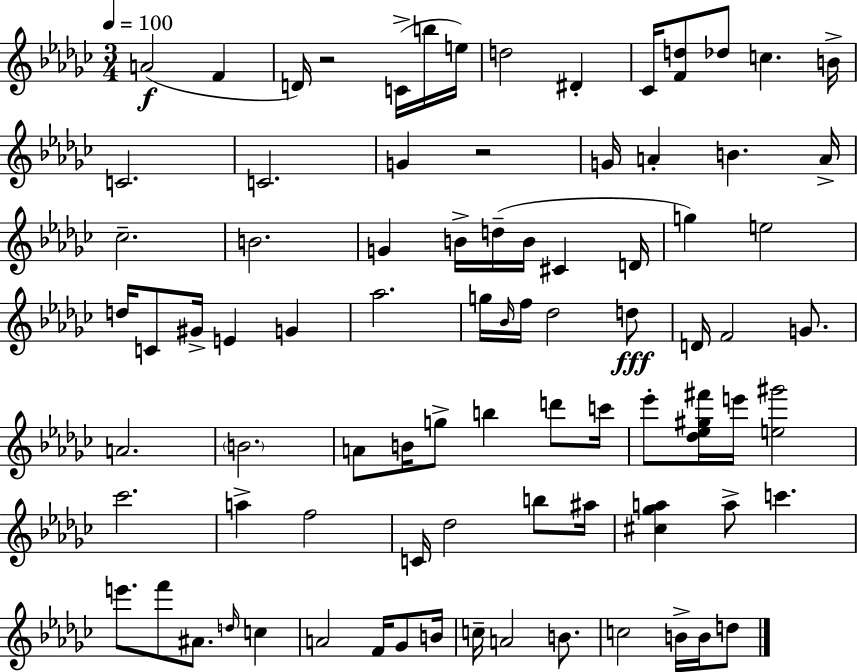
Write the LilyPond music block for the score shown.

{
  \clef treble
  \numericTimeSignature
  \time 3/4
  \key ees \minor
  \tempo 4 = 100
  a'2(\f f'4 | d'16) r2 c'16->( b''16 e''16) | d''2 dis'4-. | ces'16 <f' d''>8 des''8 c''4. b'16-> | \break c'2. | c'2. | g'4 r2 | g'16 a'4-. b'4. a'16-> | \break ces''2.-- | b'2. | g'4 b'16-> d''16--( b'16 cis'4 d'16 | g''4) e''2 | \break d''16 c'8 gis'16-> e'4 g'4 | aes''2. | g''16 \grace { bes'16 } f''16 des''2 d''8\fff | d'16 f'2 g'8. | \break a'2. | \parenthesize b'2. | a'8 b'16 g''8-> b''4 d'''8 c'''16 | ees'''8-. <des'' ees'' gis'' fis'''>16 e'''16 <e'' gis'''>2 | \break ces'''2. | a''4-> f''2 | c'16 des''2 b''8 ais''16 | <cis'' ges'' a''>4 a''8-> c'''4. | \break e'''8. f'''8 ais'8. \grace { d''16 } c''4 | a'2 f'16 ges'8 b'16 | c''16-- a'2 b'8. | c''2 b'16-> b'16 d''8 | \break \bar "|."
}